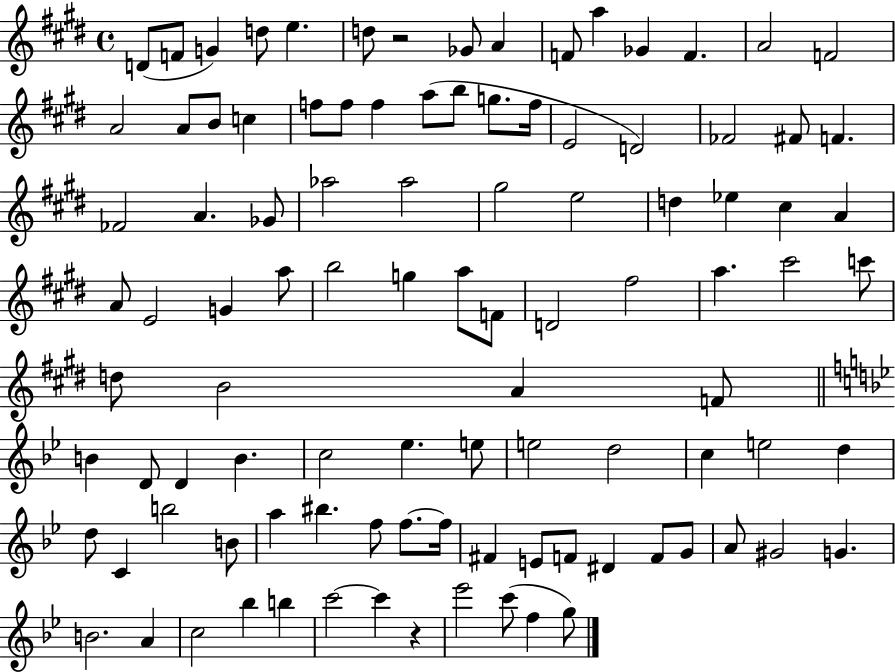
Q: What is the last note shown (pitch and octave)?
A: G5